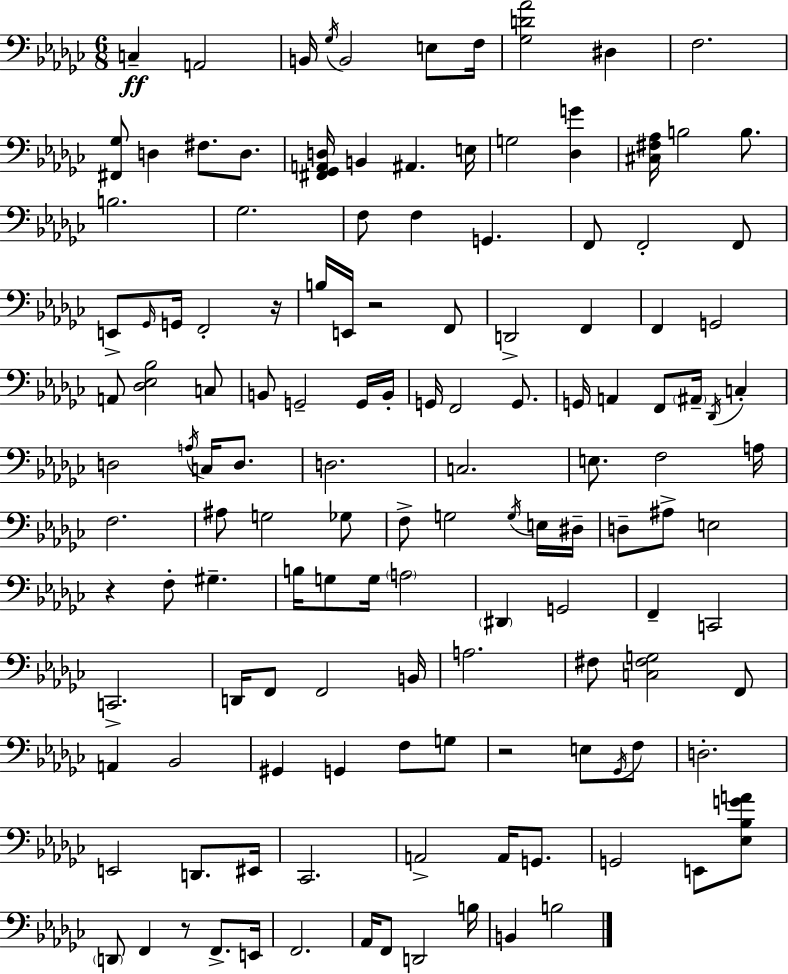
X:1
T:
M:6/8
L:1/8
K:Ebm clef=bass
!ff!!tenuto!=C,2 =A,,4 | =B,,/2 {/G,/2} =B,,4 =E, F,/2 | [G,=DA]4 ^D,2 | F,6 |
[^F,,G,] =D,2 ^F,3/2 =D,3/2 | [^F,,G,,=A,,=D,]/2 =B,,2 ^A,,3 =E,/2 | =G,4 [D,=G]2 | [^C,^F,A,]/2 =B,4 =B,3/2 |
=B,6 | G,6 | F, F,2 =G,,3 | F,, .F,,4 F,, |
!accent!=E,, {G,,/2} =G,,/2 .F,,4 z/2 | =B,/2 =E,,/2 z4 F,, | !accent!=D,,4 F,,2 | F,,2 =G,,4 |
=A,, [D,E,B,]4 =C, | =B,, !tenuto!=G,,4 =G,,/2 .=B,,/2 | =G,,/2 F,,4 =G,,3/2 | =G,,/2 =A,,2 F,, !tenuto!^A,,/2 {/D,,/2} .=C,2 |
=D,4 {/=A,/2} =C,/2 =D,3/2 | =D,6 | =C,6 | =E,3/2 F,4 =A,/2 |
F,6 | ^A, =G,4 _G, | !accent!F, =G,4 {/=G,/2} =E,/2 !tenuto!^D,/2 | !tenuto!=D, !accent!^A, =E,4 |
z2 .F, !tenuto!^G,3 | =B,/2 =G, =G,/2 =A,4 | ^D,,2 =G,,4 | !tenuto!F,,2 =C,,4 |
!accent!=C,,6 | =D,,/2 F,, F,,4 =B,,/2 | =A,6 | ^F, [=C,^F,=G,]4 =F,, |
=A,,2 B,,4 | ^G,,2 =G,,2 F, =G, | z4 =E, {/G,,/2} F, | .=D,6 |
=E,,4 =D,,3/2 ^E,,/2 | C,,6 | !accent!=A,,4 =A,,/2 =G,,3/2 | =G,,4 =E,, [_E,B,=G=A] |
=D,, F,,2 z !accent!F,,3/2 =E,,/2 | F,,6 | A,,/2 F,, =D,,4 =B,/2 | =B,,2 =B,4 |]